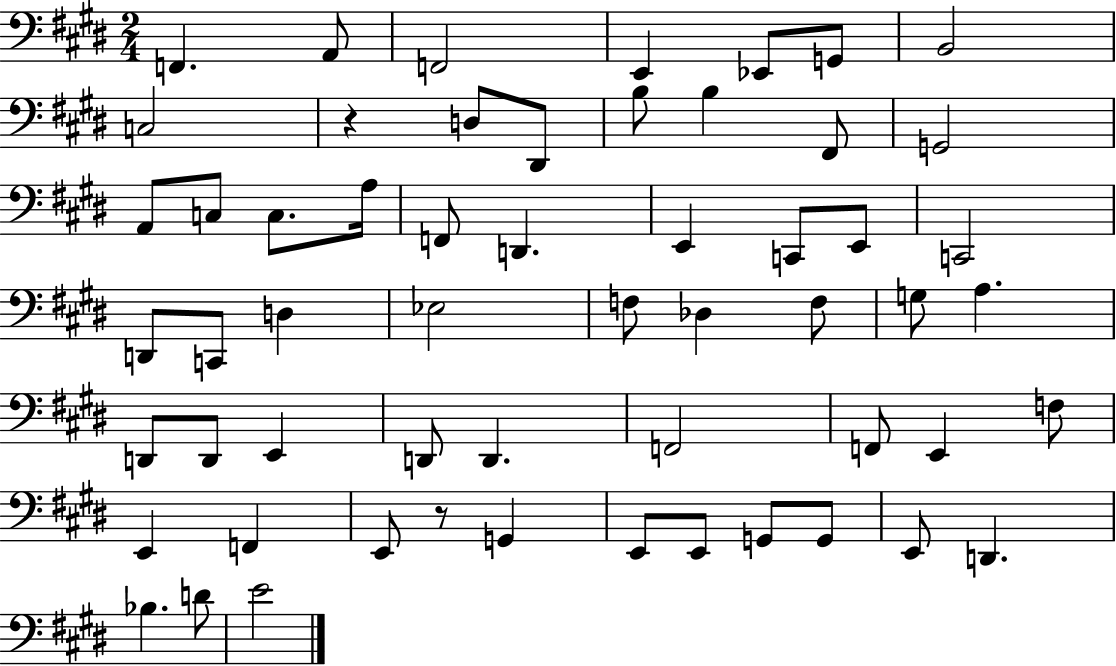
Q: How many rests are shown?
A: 2